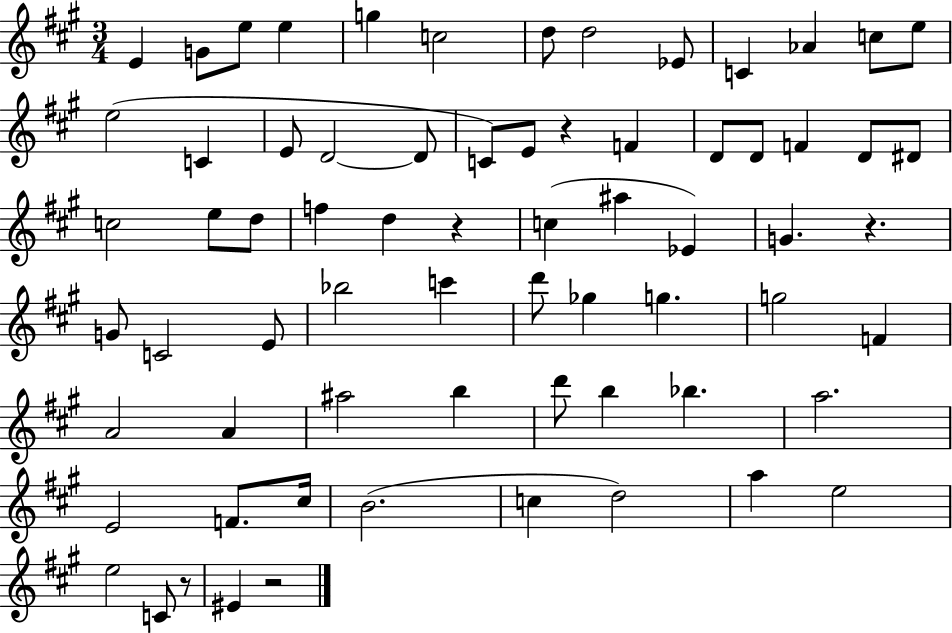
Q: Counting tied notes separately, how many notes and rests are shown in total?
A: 69